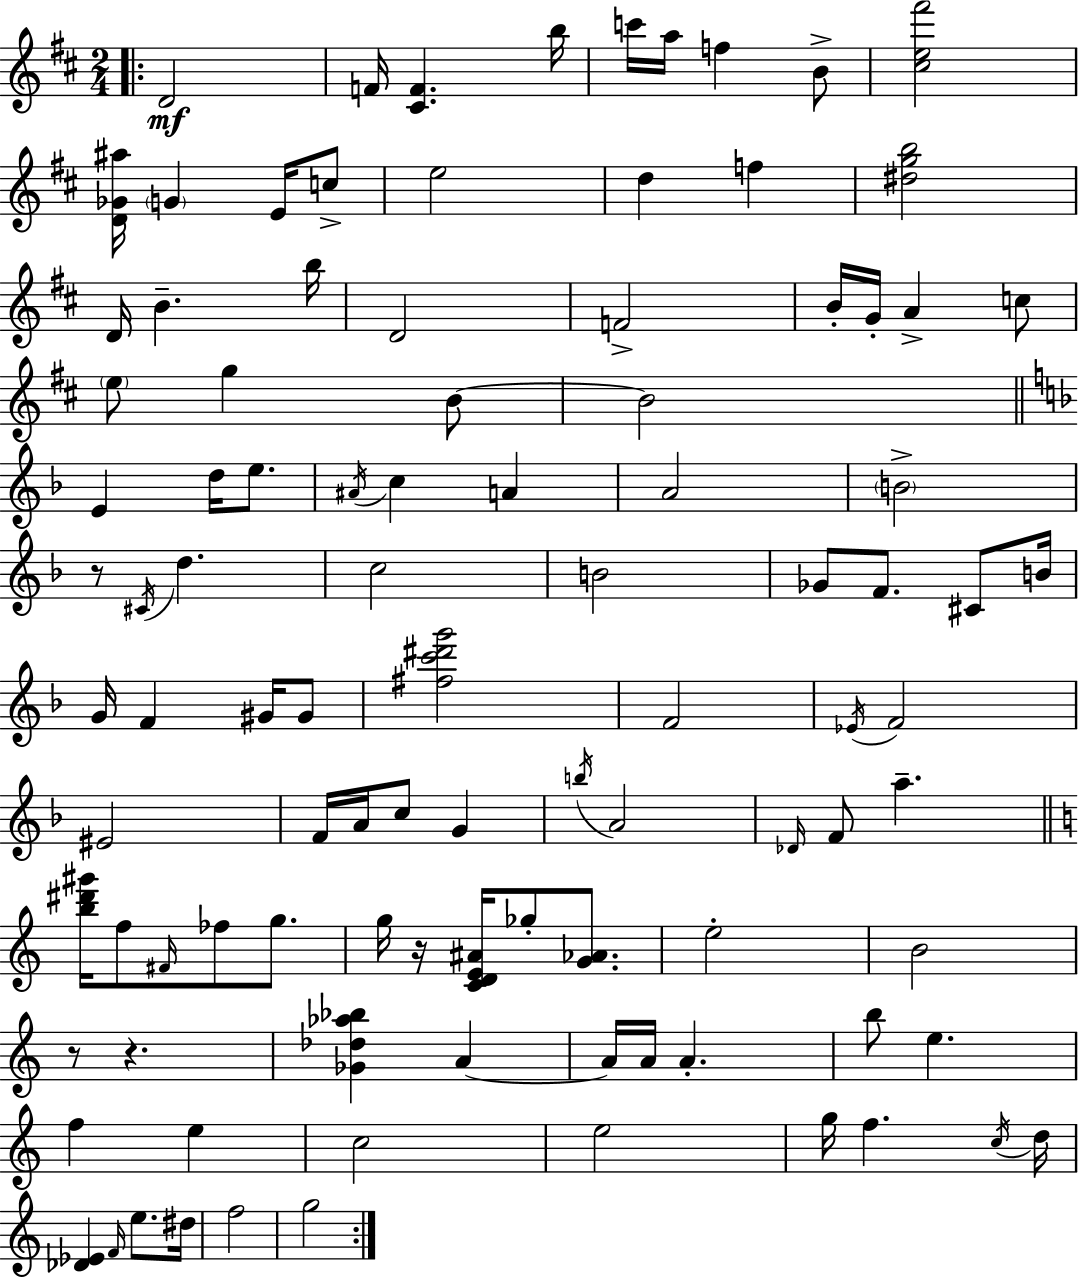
X:1
T:
M:2/4
L:1/8
K:D
|: !mf!D4 | =F/2 [C=F]3 b/2 | =c'/2 a/2 =f2 !accent!B | [cef']4 |
[D_G^a]/2 =G2 E/2 !accent!=c | e4 | d2 =f2 | [^dgb]4 |
D/2 !tenuto!B3 b/2 | D4 | !accent!=F4 | .B/2 .G/2 !accent!A2 =c |
e g2 B- | B4 ||
K:F
E2 d/2 e3/2 | {/^A/2} c2 =A2 | A4 | !accent!=B4 |
z {/^C/2} d3 | c4 | =B4 | _G F3/2 ^C =B/2 |
G/2 F2 ^G/2 ^G | [^fc'^d'g']4 | F4 | {/_E/2} F4 |
^E4 | F/2 A/2 c G2 | {/=b/2} A4 | {_D/2} F !tenuto!a3 ||
K:Am
[b^d'^g']/2 f {^F/2} _f =g3/2 | g/2 z/2 [CDE^A]/2 ._g [=G_A]3/2 | .e4 | B4 |
z z3 | [_G_d_a_b]2 =A2- | A/2 A/2 .A3 | b e3 |
f2 e2 | c4 | e4 | g/2 f3 {/c/2} d/2 |
[_D_E]2 {F/2} =e3/2 ^d/2 | f4 | g4 :|